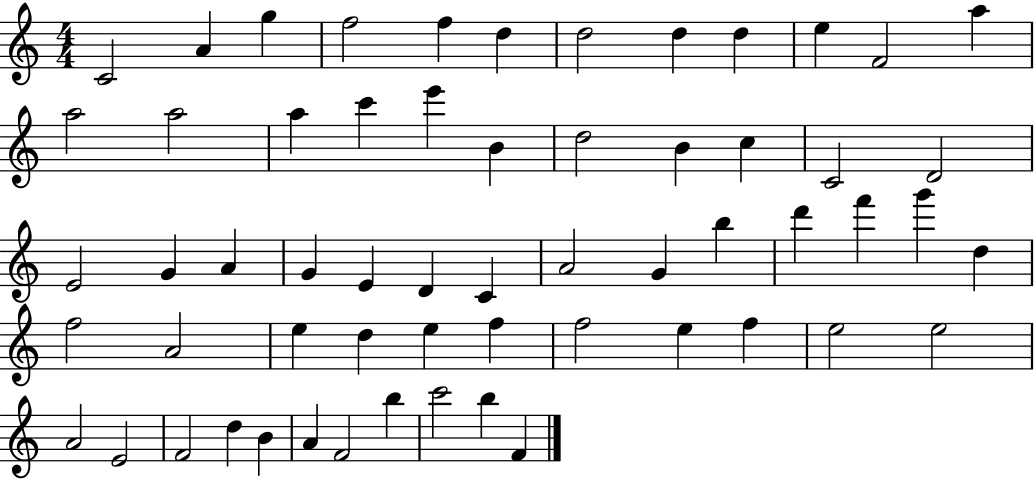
C4/h A4/q G5/q F5/h F5/q D5/q D5/h D5/q D5/q E5/q F4/h A5/q A5/h A5/h A5/q C6/q E6/q B4/q D5/h B4/q C5/q C4/h D4/h E4/h G4/q A4/q G4/q E4/q D4/q C4/q A4/h G4/q B5/q D6/q F6/q G6/q D5/q F5/h A4/h E5/q D5/q E5/q F5/q F5/h E5/q F5/q E5/h E5/h A4/h E4/h F4/h D5/q B4/q A4/q F4/h B5/q C6/h B5/q F4/q